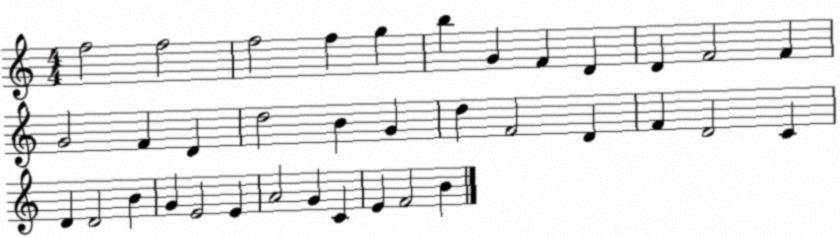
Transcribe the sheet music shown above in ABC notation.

X:1
T:
M:4/4
L:1/8
K:C
f4 f4 | f4 f2 g2 | b2 G2 F2 D2 | D2 F4 F2 |
G4 F2 D2 | d4 B2 G2 | d2 F4 D2 | F2 D4 C2 |
D2 D4 B2 | G2 E4 E2 | A4 G2 C2 | E2 F4 B2 |]